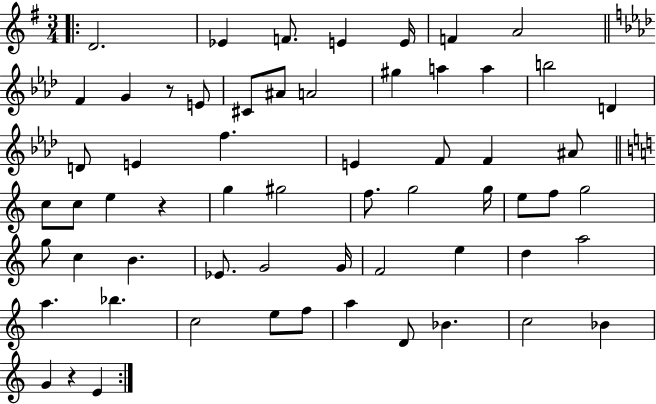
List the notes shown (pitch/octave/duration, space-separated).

D4/h. Eb4/q F4/e. E4/q E4/s F4/q A4/h F4/q G4/q R/e E4/e C#4/e A#4/e A4/h G#5/q A5/q A5/q B5/h D4/q D4/e E4/q F5/q. E4/q F4/e F4/q A#4/e C5/e C5/e E5/q R/q G5/q G#5/h F5/e. G5/h G5/s E5/e F5/e G5/h G5/e C5/q B4/q. Eb4/e. G4/h G4/s F4/h E5/q D5/q A5/h A5/q. Bb5/q. C5/h E5/e F5/e A5/q D4/e Bb4/q. C5/h Bb4/q G4/q R/q E4/q